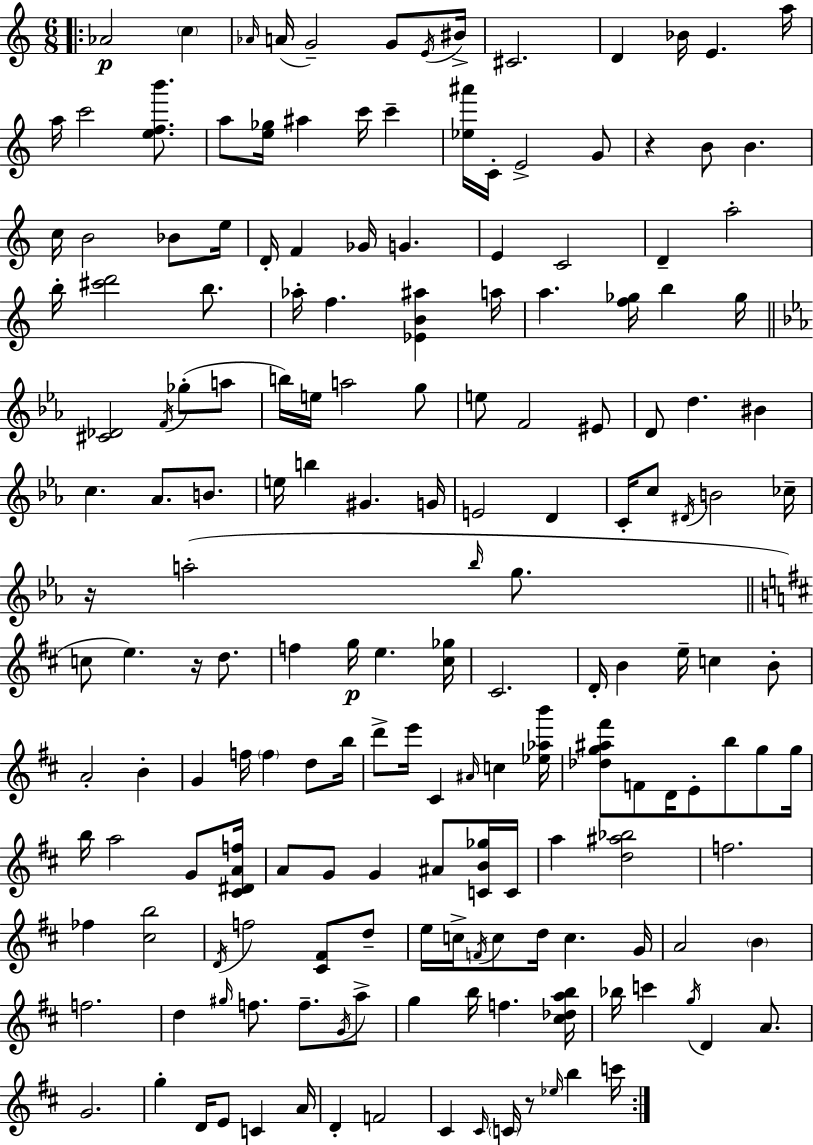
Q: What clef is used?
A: treble